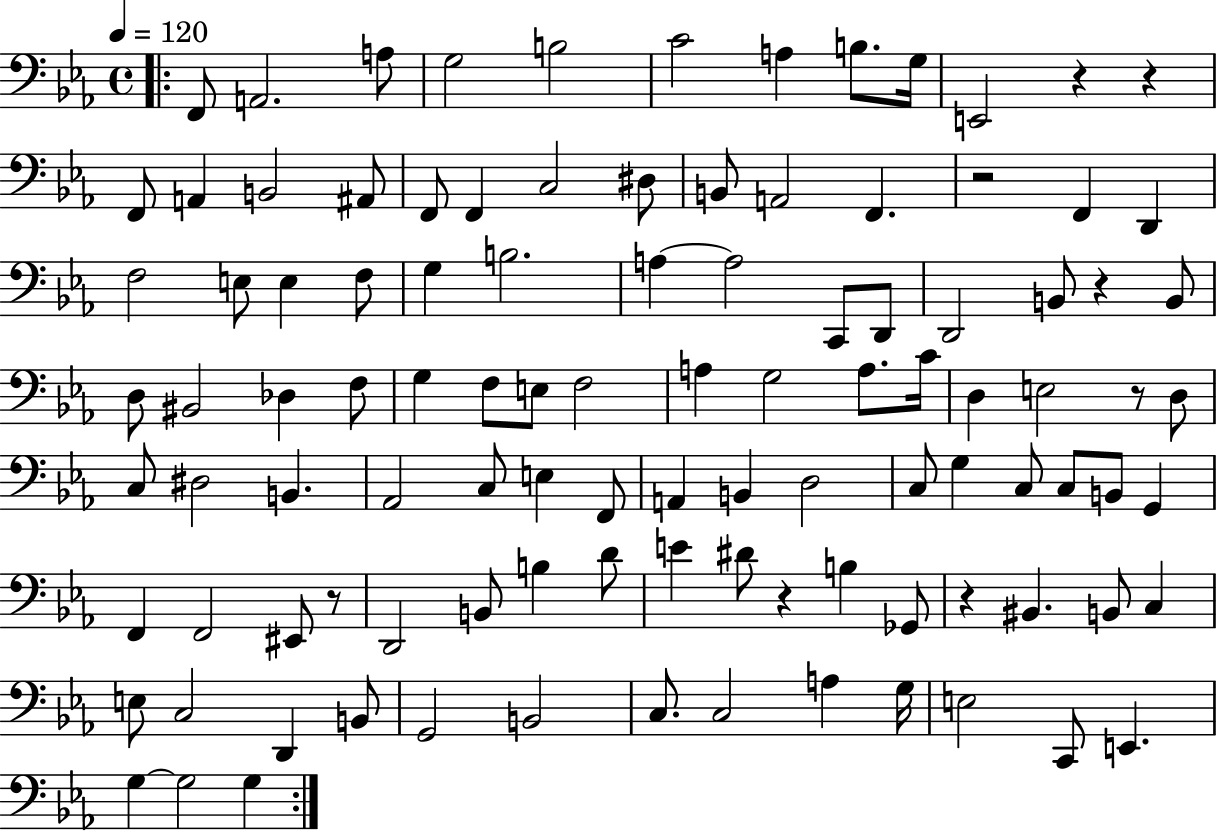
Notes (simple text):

F2/e A2/h. A3/e G3/h B3/h C4/h A3/q B3/e. G3/s E2/h R/q R/q F2/e A2/q B2/h A#2/e F2/e F2/q C3/h D#3/e B2/e A2/h F2/q. R/h F2/q D2/q F3/h E3/e E3/q F3/e G3/q B3/h. A3/q A3/h C2/e D2/e D2/h B2/e R/q B2/e D3/e B#2/h Db3/q F3/e G3/q F3/e E3/e F3/h A3/q G3/h A3/e. C4/s D3/q E3/h R/e D3/e C3/e D#3/h B2/q. Ab2/h C3/e E3/q F2/e A2/q B2/q D3/h C3/e G3/q C3/e C3/e B2/e G2/q F2/q F2/h E#2/e R/e D2/h B2/e B3/q D4/e E4/q D#4/e R/q B3/q Gb2/e R/q B#2/q. B2/e C3/q E3/e C3/h D2/q B2/e G2/h B2/h C3/e. C3/h A3/q G3/s E3/h C2/e E2/q. G3/q G3/h G3/q